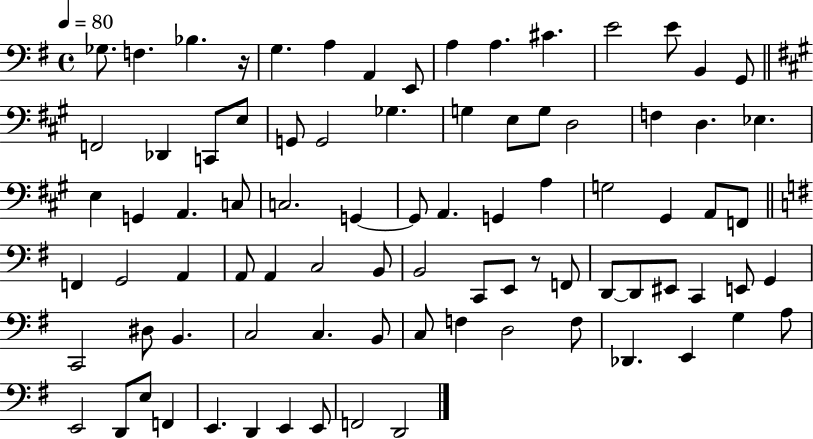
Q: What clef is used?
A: bass